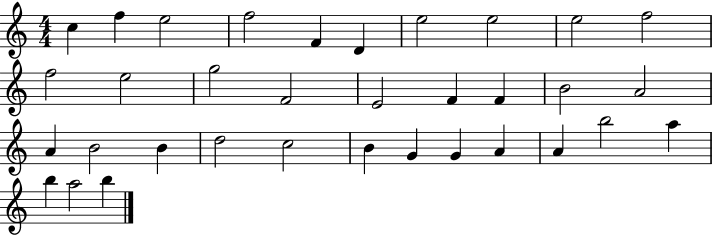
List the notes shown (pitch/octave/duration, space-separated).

C5/q F5/q E5/h F5/h F4/q D4/q E5/h E5/h E5/h F5/h F5/h E5/h G5/h F4/h E4/h F4/q F4/q B4/h A4/h A4/q B4/h B4/q D5/h C5/h B4/q G4/q G4/q A4/q A4/q B5/h A5/q B5/q A5/h B5/q